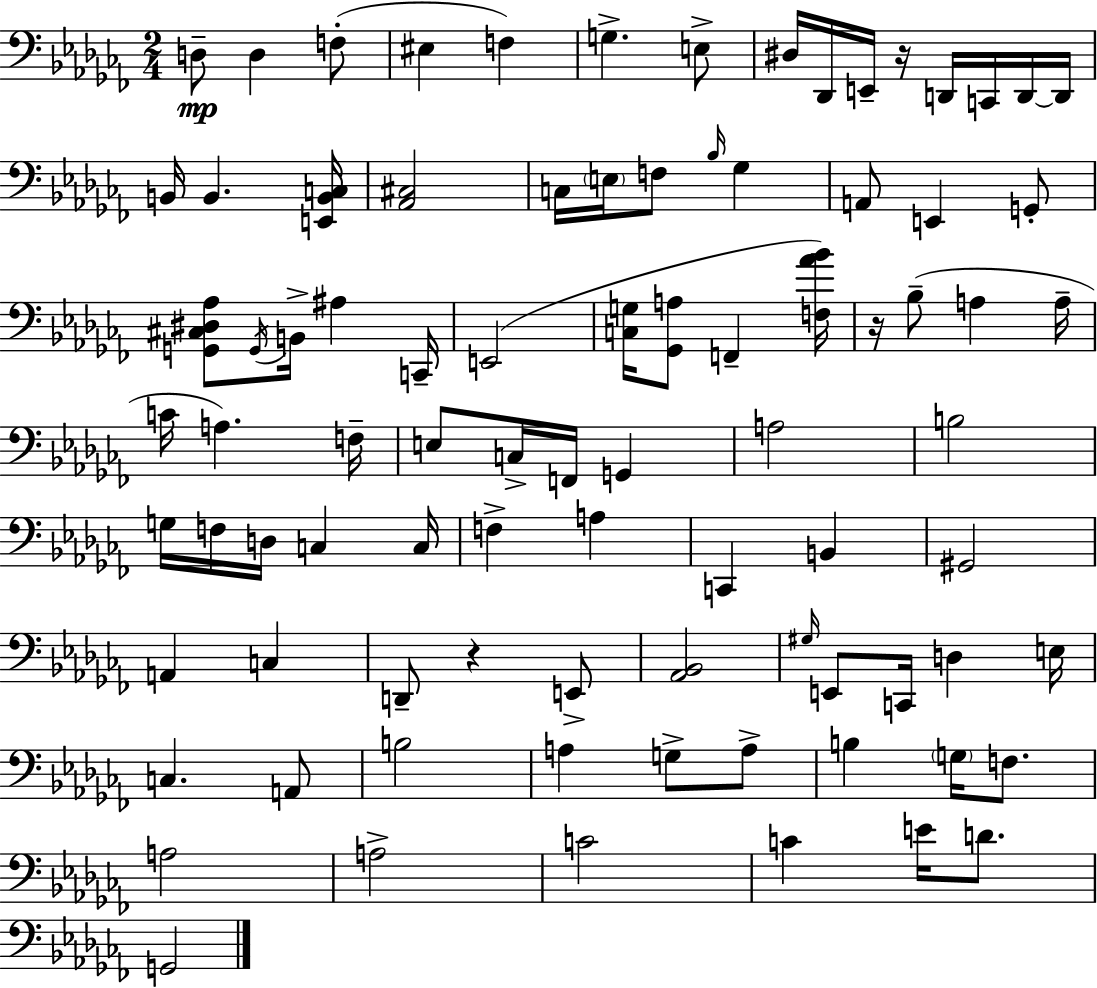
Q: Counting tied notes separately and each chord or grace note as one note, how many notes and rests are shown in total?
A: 87